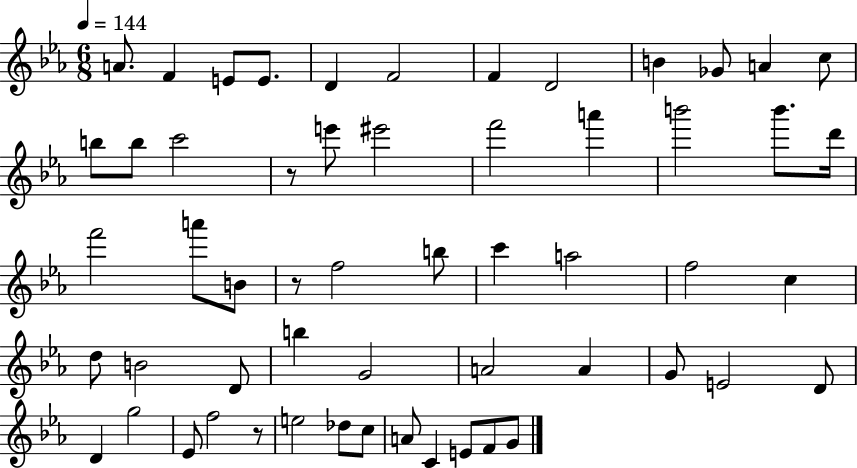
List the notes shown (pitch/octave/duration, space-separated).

A4/e. F4/q E4/e E4/e. D4/q F4/h F4/q D4/h B4/q Gb4/e A4/q C5/e B5/e B5/e C6/h R/e E6/e E#6/h F6/h A6/q B6/h B6/e. D6/s F6/h A6/e B4/e R/e F5/h B5/e C6/q A5/h F5/h C5/q D5/e B4/h D4/e B5/q G4/h A4/h A4/q G4/e E4/h D4/e D4/q G5/h Eb4/e F5/h R/e E5/h Db5/e C5/e A4/e C4/q E4/e F4/e G4/e